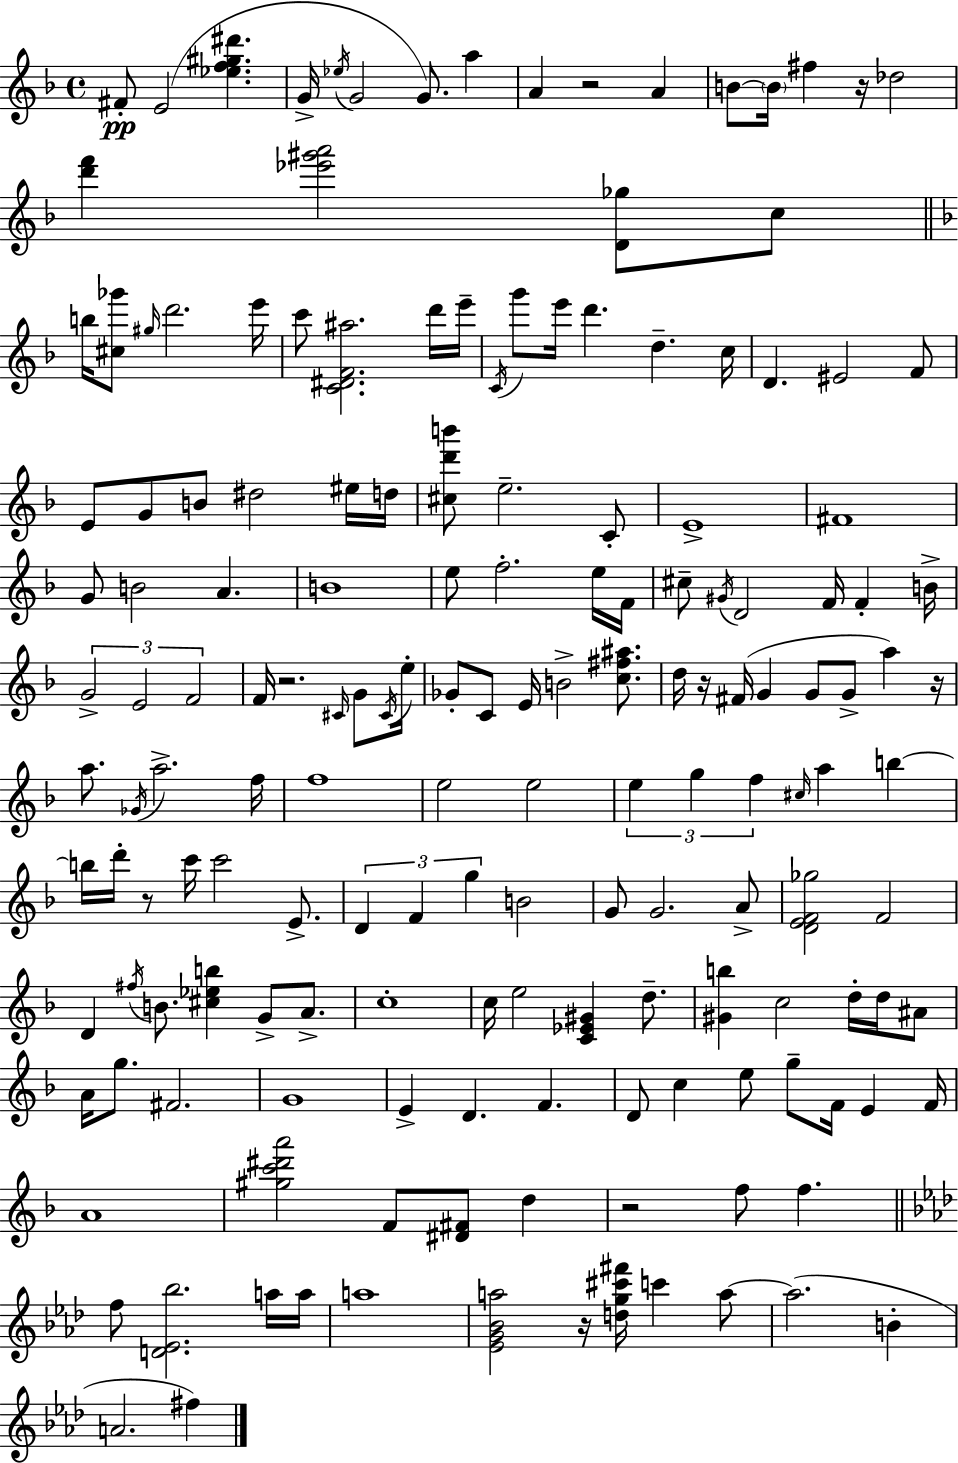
{
  \clef treble
  \time 4/4
  \defaultTimeSignature
  \key f \major
  fis'8-.\pp e'2( <ees'' f'' gis'' dis'''>4. | g'16-> \acciaccatura { ees''16 } g'2 g'8.) a''4 | a'4 r2 a'4 | b'8~ \parenthesize b'16 fis''4 r16 des''2 | \break <d''' f'''>4 <ees''' gis''' a'''>2 <d' ges''>8 c''8 | \bar "||" \break \key f \major b''16 <cis'' ges'''>8 \grace { gis''16 } d'''2. e'''16 | c'''8 <c' dis' f' ais''>2. d'''16 e'''16-- | \acciaccatura { c'16 } g'''8 e'''16 d'''4. d''4.-- c''16 | d'4. eis'2 f'8 | \break e'8 g'8 b'8 dis''2 eis''16 d''16 | <cis'' d''' b'''>8 e''2.-- c'8-. | e'1-> | fis'1 | \break g'8 b'2 a'4. | b'1 | e''8 f''2.-. e''16 f'16 | cis''8-- \acciaccatura { gis'16 } d'2 f'16 f'4-. b'16-> | \break \tuplet 3/2 { g'2-> e'2 f'2 } | f'16 r2. \grace { cis'16 } g'8 \acciaccatura { cis'16 } e''16-. | ges'8-. c'8 e'16 b'2-> <c'' fis'' ais''>8. | d''16 r16 fis'16( g'4 g'8 g'8-> a''4) r16 | \break a''8. \acciaccatura { ges'16 } a''2.-> f''16 | f''1 | e''2 e''2 | \tuplet 3/2 { e''4 g''4 f''4 } \grace { cis''16 } a''4 b''4~ | \break b''16 d'''16-. r8 c'''16 c'''2 e'8.-> | \tuplet 3/2 { d'4 f'4 g''4 } b'2 | g'8 g'2. a'8-> | <d' e' f' ges''>2 f'2 | \break d'4 \acciaccatura { fis''16 } b'8. <cis'' ees'' b''>4 g'8-> a'8.-> | c''1-. | c''16 e''2 <c' ees' gis'>4 d''8.-- | <gis' b''>4 c''2 d''16-. d''16 ais'8 | \break a'16 g''8. fis'2. | g'1 | e'4-> d'4. f'4. | d'8 c''4 e''8 g''8-- f'16 e'4 f'16 | \break a'1 | <gis'' c''' dis''' a'''>2 f'8 <dis' fis'>8 d''4 | r2 f''8 f''4. | \bar "||" \break \key f \minor f''8 <d' ees' bes''>2. a''16 a''16 | a''1 | <ees' g' bes' a''>2 r16 <d'' g'' cis''' fis'''>16 c'''4 a''8~ | a''2.( b'4-. | \break a'2. fis''4) | \bar "|."
}